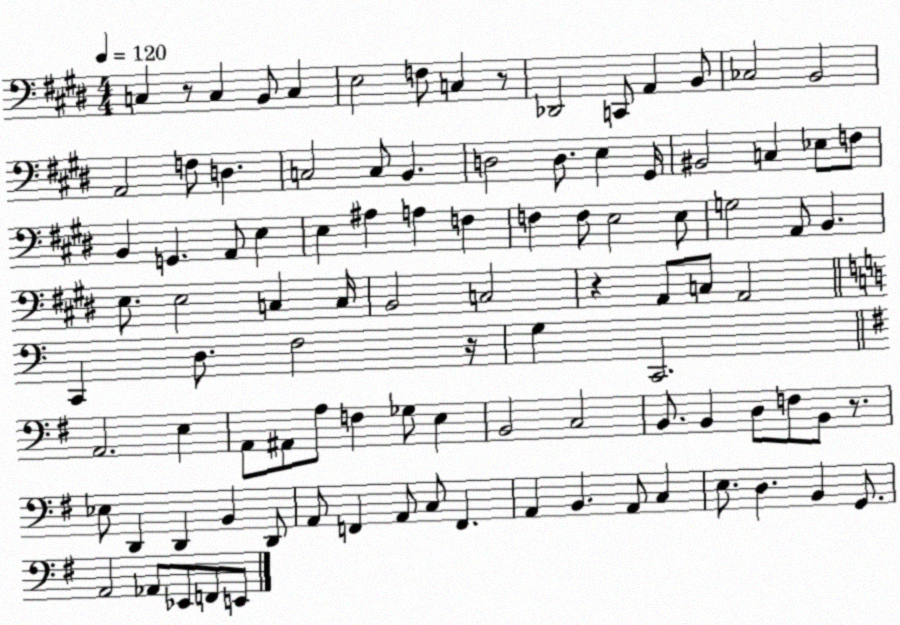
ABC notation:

X:1
T:
M:4/4
L:1/8
Q:1/4=120
K:E clef=bass
=C,2 z =C,2 B,, =C,2 | E,4 =F, =C,2 z | _D,,4 =C,, A,,2 B,, | _C,4 B,,4 |
A,,4 =F, =D,3 | =C,4 =C, B,,3 | =D,4 =D,3/2 E,2 G,,/2 | ^B,,4 =C,2 _E, =F, |
B,,2 =G,,3 A,, E,2 | E,2 ^A,2 =A,2 =F,2 | =F,2 =F, E,4 E, | =G,4 A,, B,,3 |
E,3/2 E,4 =C,2 =C,/2 | B,,4 =C,4 | z2 A,, =C, A,,4 ||
K:Am clef=bass
C,,2 D,3/2 F,4 z/2 | G,2 C,,6 ||
K:G clef=bass
A,,6 E,2 | A,, ^A,, =A, =F,2 _G, E,2 | B,,4 C,4 | B,,3/2 B,,2 D, =F, B,, z3/2 |
_E, D,,2 D,,2 B,,2 D,, | A,, =F,,2 A,, C, =F,,3 | A,,2 B,,3 A,, C,2 | E,3/2 D,3 B,,2 G,,3/2 |
A,,4 _A,, _E,, =F,, =E,, |]